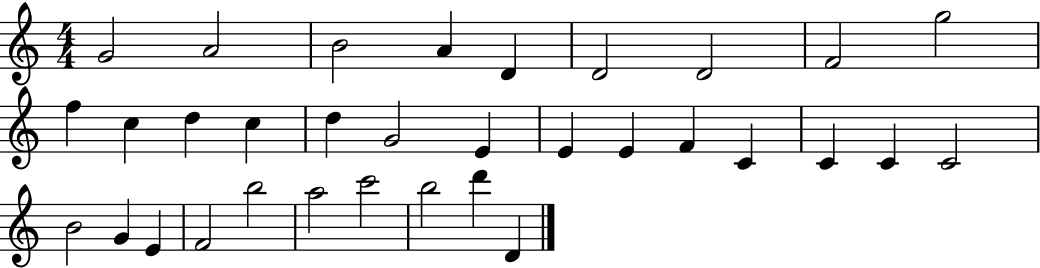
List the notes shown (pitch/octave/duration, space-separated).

G4/h A4/h B4/h A4/q D4/q D4/h D4/h F4/h G5/h F5/q C5/q D5/q C5/q D5/q G4/h E4/q E4/q E4/q F4/q C4/q C4/q C4/q C4/h B4/h G4/q E4/q F4/h B5/h A5/h C6/h B5/h D6/q D4/q